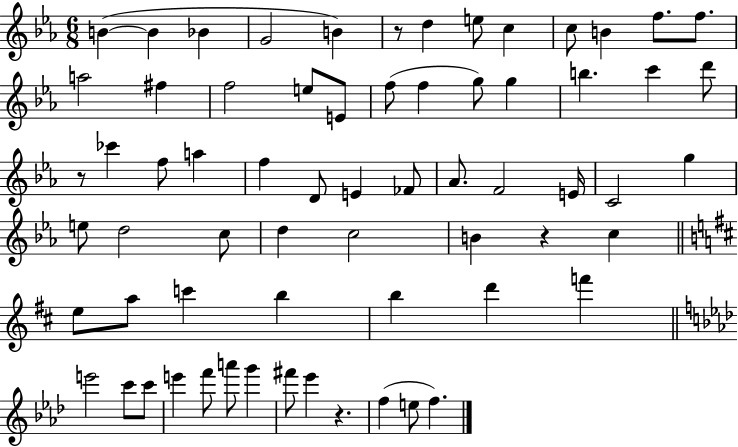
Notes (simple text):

B4/q B4/q Bb4/q G4/h B4/q R/e D5/q E5/e C5/q C5/e B4/q F5/e. F5/e. A5/h F#5/q F5/h E5/e E4/e F5/e F5/q G5/e G5/q B5/q. C6/q D6/e R/e Cb6/q F5/e A5/q F5/q D4/e E4/q Fb4/e Ab4/e. F4/h E4/s C4/h G5/q E5/e D5/h C5/e D5/q C5/h B4/q R/q C5/q E5/e A5/e C6/q B5/q B5/q D6/q F6/q E6/h C6/e C6/e E6/q F6/e A6/e G6/q F#6/e Eb6/q R/q. F5/q E5/e F5/q.